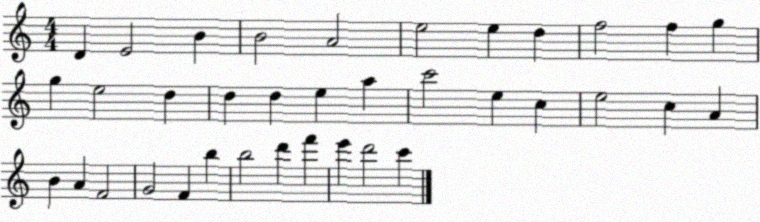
X:1
T:
M:4/4
L:1/8
K:C
D2 E4 B2 | B4 A4 | e4 e2 d2 | f4 f2 g2 |
g2 e4 d2 | d2 d2 e2 a2 | c'4 e2 c2 | e4 c2 A2 |
B2 A2 F4 | G4 F2 b2 | b4 d'2 f'2 | e'2 d'4 c'2 |]